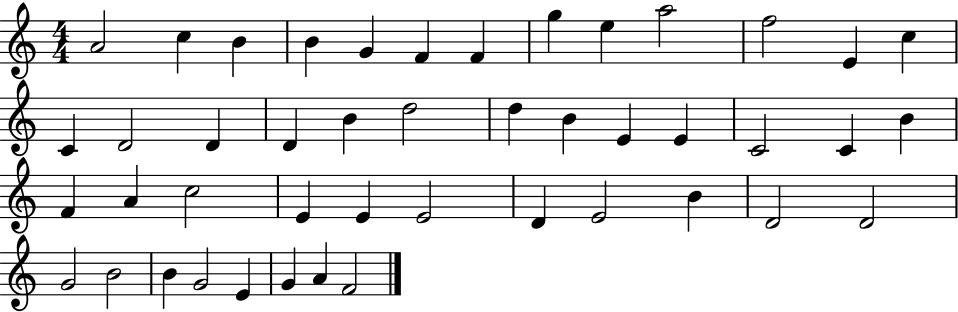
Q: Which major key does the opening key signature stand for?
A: C major